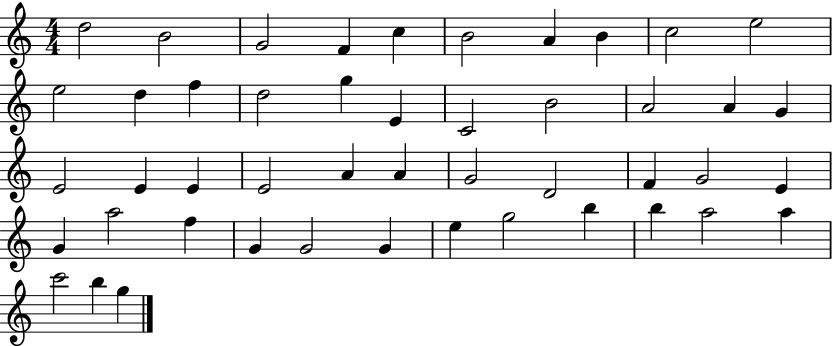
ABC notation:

X:1
T:
M:4/4
L:1/8
K:C
d4 B4 | G4 F2 c2 | B4 A2 B2 | c4 e4 |
e4 d2 f2 | d4 g2 E2 | C4 B4 | A4 A2 G2 |
E4 E2 E2 | E4 A2 A2 | G4 D4 | F2 G4 E2 |
G2 a4 f2 | G2 G4 G2 | e2 g4 b2 | b2 a4 a2 |
c'4 b2 g2 |]